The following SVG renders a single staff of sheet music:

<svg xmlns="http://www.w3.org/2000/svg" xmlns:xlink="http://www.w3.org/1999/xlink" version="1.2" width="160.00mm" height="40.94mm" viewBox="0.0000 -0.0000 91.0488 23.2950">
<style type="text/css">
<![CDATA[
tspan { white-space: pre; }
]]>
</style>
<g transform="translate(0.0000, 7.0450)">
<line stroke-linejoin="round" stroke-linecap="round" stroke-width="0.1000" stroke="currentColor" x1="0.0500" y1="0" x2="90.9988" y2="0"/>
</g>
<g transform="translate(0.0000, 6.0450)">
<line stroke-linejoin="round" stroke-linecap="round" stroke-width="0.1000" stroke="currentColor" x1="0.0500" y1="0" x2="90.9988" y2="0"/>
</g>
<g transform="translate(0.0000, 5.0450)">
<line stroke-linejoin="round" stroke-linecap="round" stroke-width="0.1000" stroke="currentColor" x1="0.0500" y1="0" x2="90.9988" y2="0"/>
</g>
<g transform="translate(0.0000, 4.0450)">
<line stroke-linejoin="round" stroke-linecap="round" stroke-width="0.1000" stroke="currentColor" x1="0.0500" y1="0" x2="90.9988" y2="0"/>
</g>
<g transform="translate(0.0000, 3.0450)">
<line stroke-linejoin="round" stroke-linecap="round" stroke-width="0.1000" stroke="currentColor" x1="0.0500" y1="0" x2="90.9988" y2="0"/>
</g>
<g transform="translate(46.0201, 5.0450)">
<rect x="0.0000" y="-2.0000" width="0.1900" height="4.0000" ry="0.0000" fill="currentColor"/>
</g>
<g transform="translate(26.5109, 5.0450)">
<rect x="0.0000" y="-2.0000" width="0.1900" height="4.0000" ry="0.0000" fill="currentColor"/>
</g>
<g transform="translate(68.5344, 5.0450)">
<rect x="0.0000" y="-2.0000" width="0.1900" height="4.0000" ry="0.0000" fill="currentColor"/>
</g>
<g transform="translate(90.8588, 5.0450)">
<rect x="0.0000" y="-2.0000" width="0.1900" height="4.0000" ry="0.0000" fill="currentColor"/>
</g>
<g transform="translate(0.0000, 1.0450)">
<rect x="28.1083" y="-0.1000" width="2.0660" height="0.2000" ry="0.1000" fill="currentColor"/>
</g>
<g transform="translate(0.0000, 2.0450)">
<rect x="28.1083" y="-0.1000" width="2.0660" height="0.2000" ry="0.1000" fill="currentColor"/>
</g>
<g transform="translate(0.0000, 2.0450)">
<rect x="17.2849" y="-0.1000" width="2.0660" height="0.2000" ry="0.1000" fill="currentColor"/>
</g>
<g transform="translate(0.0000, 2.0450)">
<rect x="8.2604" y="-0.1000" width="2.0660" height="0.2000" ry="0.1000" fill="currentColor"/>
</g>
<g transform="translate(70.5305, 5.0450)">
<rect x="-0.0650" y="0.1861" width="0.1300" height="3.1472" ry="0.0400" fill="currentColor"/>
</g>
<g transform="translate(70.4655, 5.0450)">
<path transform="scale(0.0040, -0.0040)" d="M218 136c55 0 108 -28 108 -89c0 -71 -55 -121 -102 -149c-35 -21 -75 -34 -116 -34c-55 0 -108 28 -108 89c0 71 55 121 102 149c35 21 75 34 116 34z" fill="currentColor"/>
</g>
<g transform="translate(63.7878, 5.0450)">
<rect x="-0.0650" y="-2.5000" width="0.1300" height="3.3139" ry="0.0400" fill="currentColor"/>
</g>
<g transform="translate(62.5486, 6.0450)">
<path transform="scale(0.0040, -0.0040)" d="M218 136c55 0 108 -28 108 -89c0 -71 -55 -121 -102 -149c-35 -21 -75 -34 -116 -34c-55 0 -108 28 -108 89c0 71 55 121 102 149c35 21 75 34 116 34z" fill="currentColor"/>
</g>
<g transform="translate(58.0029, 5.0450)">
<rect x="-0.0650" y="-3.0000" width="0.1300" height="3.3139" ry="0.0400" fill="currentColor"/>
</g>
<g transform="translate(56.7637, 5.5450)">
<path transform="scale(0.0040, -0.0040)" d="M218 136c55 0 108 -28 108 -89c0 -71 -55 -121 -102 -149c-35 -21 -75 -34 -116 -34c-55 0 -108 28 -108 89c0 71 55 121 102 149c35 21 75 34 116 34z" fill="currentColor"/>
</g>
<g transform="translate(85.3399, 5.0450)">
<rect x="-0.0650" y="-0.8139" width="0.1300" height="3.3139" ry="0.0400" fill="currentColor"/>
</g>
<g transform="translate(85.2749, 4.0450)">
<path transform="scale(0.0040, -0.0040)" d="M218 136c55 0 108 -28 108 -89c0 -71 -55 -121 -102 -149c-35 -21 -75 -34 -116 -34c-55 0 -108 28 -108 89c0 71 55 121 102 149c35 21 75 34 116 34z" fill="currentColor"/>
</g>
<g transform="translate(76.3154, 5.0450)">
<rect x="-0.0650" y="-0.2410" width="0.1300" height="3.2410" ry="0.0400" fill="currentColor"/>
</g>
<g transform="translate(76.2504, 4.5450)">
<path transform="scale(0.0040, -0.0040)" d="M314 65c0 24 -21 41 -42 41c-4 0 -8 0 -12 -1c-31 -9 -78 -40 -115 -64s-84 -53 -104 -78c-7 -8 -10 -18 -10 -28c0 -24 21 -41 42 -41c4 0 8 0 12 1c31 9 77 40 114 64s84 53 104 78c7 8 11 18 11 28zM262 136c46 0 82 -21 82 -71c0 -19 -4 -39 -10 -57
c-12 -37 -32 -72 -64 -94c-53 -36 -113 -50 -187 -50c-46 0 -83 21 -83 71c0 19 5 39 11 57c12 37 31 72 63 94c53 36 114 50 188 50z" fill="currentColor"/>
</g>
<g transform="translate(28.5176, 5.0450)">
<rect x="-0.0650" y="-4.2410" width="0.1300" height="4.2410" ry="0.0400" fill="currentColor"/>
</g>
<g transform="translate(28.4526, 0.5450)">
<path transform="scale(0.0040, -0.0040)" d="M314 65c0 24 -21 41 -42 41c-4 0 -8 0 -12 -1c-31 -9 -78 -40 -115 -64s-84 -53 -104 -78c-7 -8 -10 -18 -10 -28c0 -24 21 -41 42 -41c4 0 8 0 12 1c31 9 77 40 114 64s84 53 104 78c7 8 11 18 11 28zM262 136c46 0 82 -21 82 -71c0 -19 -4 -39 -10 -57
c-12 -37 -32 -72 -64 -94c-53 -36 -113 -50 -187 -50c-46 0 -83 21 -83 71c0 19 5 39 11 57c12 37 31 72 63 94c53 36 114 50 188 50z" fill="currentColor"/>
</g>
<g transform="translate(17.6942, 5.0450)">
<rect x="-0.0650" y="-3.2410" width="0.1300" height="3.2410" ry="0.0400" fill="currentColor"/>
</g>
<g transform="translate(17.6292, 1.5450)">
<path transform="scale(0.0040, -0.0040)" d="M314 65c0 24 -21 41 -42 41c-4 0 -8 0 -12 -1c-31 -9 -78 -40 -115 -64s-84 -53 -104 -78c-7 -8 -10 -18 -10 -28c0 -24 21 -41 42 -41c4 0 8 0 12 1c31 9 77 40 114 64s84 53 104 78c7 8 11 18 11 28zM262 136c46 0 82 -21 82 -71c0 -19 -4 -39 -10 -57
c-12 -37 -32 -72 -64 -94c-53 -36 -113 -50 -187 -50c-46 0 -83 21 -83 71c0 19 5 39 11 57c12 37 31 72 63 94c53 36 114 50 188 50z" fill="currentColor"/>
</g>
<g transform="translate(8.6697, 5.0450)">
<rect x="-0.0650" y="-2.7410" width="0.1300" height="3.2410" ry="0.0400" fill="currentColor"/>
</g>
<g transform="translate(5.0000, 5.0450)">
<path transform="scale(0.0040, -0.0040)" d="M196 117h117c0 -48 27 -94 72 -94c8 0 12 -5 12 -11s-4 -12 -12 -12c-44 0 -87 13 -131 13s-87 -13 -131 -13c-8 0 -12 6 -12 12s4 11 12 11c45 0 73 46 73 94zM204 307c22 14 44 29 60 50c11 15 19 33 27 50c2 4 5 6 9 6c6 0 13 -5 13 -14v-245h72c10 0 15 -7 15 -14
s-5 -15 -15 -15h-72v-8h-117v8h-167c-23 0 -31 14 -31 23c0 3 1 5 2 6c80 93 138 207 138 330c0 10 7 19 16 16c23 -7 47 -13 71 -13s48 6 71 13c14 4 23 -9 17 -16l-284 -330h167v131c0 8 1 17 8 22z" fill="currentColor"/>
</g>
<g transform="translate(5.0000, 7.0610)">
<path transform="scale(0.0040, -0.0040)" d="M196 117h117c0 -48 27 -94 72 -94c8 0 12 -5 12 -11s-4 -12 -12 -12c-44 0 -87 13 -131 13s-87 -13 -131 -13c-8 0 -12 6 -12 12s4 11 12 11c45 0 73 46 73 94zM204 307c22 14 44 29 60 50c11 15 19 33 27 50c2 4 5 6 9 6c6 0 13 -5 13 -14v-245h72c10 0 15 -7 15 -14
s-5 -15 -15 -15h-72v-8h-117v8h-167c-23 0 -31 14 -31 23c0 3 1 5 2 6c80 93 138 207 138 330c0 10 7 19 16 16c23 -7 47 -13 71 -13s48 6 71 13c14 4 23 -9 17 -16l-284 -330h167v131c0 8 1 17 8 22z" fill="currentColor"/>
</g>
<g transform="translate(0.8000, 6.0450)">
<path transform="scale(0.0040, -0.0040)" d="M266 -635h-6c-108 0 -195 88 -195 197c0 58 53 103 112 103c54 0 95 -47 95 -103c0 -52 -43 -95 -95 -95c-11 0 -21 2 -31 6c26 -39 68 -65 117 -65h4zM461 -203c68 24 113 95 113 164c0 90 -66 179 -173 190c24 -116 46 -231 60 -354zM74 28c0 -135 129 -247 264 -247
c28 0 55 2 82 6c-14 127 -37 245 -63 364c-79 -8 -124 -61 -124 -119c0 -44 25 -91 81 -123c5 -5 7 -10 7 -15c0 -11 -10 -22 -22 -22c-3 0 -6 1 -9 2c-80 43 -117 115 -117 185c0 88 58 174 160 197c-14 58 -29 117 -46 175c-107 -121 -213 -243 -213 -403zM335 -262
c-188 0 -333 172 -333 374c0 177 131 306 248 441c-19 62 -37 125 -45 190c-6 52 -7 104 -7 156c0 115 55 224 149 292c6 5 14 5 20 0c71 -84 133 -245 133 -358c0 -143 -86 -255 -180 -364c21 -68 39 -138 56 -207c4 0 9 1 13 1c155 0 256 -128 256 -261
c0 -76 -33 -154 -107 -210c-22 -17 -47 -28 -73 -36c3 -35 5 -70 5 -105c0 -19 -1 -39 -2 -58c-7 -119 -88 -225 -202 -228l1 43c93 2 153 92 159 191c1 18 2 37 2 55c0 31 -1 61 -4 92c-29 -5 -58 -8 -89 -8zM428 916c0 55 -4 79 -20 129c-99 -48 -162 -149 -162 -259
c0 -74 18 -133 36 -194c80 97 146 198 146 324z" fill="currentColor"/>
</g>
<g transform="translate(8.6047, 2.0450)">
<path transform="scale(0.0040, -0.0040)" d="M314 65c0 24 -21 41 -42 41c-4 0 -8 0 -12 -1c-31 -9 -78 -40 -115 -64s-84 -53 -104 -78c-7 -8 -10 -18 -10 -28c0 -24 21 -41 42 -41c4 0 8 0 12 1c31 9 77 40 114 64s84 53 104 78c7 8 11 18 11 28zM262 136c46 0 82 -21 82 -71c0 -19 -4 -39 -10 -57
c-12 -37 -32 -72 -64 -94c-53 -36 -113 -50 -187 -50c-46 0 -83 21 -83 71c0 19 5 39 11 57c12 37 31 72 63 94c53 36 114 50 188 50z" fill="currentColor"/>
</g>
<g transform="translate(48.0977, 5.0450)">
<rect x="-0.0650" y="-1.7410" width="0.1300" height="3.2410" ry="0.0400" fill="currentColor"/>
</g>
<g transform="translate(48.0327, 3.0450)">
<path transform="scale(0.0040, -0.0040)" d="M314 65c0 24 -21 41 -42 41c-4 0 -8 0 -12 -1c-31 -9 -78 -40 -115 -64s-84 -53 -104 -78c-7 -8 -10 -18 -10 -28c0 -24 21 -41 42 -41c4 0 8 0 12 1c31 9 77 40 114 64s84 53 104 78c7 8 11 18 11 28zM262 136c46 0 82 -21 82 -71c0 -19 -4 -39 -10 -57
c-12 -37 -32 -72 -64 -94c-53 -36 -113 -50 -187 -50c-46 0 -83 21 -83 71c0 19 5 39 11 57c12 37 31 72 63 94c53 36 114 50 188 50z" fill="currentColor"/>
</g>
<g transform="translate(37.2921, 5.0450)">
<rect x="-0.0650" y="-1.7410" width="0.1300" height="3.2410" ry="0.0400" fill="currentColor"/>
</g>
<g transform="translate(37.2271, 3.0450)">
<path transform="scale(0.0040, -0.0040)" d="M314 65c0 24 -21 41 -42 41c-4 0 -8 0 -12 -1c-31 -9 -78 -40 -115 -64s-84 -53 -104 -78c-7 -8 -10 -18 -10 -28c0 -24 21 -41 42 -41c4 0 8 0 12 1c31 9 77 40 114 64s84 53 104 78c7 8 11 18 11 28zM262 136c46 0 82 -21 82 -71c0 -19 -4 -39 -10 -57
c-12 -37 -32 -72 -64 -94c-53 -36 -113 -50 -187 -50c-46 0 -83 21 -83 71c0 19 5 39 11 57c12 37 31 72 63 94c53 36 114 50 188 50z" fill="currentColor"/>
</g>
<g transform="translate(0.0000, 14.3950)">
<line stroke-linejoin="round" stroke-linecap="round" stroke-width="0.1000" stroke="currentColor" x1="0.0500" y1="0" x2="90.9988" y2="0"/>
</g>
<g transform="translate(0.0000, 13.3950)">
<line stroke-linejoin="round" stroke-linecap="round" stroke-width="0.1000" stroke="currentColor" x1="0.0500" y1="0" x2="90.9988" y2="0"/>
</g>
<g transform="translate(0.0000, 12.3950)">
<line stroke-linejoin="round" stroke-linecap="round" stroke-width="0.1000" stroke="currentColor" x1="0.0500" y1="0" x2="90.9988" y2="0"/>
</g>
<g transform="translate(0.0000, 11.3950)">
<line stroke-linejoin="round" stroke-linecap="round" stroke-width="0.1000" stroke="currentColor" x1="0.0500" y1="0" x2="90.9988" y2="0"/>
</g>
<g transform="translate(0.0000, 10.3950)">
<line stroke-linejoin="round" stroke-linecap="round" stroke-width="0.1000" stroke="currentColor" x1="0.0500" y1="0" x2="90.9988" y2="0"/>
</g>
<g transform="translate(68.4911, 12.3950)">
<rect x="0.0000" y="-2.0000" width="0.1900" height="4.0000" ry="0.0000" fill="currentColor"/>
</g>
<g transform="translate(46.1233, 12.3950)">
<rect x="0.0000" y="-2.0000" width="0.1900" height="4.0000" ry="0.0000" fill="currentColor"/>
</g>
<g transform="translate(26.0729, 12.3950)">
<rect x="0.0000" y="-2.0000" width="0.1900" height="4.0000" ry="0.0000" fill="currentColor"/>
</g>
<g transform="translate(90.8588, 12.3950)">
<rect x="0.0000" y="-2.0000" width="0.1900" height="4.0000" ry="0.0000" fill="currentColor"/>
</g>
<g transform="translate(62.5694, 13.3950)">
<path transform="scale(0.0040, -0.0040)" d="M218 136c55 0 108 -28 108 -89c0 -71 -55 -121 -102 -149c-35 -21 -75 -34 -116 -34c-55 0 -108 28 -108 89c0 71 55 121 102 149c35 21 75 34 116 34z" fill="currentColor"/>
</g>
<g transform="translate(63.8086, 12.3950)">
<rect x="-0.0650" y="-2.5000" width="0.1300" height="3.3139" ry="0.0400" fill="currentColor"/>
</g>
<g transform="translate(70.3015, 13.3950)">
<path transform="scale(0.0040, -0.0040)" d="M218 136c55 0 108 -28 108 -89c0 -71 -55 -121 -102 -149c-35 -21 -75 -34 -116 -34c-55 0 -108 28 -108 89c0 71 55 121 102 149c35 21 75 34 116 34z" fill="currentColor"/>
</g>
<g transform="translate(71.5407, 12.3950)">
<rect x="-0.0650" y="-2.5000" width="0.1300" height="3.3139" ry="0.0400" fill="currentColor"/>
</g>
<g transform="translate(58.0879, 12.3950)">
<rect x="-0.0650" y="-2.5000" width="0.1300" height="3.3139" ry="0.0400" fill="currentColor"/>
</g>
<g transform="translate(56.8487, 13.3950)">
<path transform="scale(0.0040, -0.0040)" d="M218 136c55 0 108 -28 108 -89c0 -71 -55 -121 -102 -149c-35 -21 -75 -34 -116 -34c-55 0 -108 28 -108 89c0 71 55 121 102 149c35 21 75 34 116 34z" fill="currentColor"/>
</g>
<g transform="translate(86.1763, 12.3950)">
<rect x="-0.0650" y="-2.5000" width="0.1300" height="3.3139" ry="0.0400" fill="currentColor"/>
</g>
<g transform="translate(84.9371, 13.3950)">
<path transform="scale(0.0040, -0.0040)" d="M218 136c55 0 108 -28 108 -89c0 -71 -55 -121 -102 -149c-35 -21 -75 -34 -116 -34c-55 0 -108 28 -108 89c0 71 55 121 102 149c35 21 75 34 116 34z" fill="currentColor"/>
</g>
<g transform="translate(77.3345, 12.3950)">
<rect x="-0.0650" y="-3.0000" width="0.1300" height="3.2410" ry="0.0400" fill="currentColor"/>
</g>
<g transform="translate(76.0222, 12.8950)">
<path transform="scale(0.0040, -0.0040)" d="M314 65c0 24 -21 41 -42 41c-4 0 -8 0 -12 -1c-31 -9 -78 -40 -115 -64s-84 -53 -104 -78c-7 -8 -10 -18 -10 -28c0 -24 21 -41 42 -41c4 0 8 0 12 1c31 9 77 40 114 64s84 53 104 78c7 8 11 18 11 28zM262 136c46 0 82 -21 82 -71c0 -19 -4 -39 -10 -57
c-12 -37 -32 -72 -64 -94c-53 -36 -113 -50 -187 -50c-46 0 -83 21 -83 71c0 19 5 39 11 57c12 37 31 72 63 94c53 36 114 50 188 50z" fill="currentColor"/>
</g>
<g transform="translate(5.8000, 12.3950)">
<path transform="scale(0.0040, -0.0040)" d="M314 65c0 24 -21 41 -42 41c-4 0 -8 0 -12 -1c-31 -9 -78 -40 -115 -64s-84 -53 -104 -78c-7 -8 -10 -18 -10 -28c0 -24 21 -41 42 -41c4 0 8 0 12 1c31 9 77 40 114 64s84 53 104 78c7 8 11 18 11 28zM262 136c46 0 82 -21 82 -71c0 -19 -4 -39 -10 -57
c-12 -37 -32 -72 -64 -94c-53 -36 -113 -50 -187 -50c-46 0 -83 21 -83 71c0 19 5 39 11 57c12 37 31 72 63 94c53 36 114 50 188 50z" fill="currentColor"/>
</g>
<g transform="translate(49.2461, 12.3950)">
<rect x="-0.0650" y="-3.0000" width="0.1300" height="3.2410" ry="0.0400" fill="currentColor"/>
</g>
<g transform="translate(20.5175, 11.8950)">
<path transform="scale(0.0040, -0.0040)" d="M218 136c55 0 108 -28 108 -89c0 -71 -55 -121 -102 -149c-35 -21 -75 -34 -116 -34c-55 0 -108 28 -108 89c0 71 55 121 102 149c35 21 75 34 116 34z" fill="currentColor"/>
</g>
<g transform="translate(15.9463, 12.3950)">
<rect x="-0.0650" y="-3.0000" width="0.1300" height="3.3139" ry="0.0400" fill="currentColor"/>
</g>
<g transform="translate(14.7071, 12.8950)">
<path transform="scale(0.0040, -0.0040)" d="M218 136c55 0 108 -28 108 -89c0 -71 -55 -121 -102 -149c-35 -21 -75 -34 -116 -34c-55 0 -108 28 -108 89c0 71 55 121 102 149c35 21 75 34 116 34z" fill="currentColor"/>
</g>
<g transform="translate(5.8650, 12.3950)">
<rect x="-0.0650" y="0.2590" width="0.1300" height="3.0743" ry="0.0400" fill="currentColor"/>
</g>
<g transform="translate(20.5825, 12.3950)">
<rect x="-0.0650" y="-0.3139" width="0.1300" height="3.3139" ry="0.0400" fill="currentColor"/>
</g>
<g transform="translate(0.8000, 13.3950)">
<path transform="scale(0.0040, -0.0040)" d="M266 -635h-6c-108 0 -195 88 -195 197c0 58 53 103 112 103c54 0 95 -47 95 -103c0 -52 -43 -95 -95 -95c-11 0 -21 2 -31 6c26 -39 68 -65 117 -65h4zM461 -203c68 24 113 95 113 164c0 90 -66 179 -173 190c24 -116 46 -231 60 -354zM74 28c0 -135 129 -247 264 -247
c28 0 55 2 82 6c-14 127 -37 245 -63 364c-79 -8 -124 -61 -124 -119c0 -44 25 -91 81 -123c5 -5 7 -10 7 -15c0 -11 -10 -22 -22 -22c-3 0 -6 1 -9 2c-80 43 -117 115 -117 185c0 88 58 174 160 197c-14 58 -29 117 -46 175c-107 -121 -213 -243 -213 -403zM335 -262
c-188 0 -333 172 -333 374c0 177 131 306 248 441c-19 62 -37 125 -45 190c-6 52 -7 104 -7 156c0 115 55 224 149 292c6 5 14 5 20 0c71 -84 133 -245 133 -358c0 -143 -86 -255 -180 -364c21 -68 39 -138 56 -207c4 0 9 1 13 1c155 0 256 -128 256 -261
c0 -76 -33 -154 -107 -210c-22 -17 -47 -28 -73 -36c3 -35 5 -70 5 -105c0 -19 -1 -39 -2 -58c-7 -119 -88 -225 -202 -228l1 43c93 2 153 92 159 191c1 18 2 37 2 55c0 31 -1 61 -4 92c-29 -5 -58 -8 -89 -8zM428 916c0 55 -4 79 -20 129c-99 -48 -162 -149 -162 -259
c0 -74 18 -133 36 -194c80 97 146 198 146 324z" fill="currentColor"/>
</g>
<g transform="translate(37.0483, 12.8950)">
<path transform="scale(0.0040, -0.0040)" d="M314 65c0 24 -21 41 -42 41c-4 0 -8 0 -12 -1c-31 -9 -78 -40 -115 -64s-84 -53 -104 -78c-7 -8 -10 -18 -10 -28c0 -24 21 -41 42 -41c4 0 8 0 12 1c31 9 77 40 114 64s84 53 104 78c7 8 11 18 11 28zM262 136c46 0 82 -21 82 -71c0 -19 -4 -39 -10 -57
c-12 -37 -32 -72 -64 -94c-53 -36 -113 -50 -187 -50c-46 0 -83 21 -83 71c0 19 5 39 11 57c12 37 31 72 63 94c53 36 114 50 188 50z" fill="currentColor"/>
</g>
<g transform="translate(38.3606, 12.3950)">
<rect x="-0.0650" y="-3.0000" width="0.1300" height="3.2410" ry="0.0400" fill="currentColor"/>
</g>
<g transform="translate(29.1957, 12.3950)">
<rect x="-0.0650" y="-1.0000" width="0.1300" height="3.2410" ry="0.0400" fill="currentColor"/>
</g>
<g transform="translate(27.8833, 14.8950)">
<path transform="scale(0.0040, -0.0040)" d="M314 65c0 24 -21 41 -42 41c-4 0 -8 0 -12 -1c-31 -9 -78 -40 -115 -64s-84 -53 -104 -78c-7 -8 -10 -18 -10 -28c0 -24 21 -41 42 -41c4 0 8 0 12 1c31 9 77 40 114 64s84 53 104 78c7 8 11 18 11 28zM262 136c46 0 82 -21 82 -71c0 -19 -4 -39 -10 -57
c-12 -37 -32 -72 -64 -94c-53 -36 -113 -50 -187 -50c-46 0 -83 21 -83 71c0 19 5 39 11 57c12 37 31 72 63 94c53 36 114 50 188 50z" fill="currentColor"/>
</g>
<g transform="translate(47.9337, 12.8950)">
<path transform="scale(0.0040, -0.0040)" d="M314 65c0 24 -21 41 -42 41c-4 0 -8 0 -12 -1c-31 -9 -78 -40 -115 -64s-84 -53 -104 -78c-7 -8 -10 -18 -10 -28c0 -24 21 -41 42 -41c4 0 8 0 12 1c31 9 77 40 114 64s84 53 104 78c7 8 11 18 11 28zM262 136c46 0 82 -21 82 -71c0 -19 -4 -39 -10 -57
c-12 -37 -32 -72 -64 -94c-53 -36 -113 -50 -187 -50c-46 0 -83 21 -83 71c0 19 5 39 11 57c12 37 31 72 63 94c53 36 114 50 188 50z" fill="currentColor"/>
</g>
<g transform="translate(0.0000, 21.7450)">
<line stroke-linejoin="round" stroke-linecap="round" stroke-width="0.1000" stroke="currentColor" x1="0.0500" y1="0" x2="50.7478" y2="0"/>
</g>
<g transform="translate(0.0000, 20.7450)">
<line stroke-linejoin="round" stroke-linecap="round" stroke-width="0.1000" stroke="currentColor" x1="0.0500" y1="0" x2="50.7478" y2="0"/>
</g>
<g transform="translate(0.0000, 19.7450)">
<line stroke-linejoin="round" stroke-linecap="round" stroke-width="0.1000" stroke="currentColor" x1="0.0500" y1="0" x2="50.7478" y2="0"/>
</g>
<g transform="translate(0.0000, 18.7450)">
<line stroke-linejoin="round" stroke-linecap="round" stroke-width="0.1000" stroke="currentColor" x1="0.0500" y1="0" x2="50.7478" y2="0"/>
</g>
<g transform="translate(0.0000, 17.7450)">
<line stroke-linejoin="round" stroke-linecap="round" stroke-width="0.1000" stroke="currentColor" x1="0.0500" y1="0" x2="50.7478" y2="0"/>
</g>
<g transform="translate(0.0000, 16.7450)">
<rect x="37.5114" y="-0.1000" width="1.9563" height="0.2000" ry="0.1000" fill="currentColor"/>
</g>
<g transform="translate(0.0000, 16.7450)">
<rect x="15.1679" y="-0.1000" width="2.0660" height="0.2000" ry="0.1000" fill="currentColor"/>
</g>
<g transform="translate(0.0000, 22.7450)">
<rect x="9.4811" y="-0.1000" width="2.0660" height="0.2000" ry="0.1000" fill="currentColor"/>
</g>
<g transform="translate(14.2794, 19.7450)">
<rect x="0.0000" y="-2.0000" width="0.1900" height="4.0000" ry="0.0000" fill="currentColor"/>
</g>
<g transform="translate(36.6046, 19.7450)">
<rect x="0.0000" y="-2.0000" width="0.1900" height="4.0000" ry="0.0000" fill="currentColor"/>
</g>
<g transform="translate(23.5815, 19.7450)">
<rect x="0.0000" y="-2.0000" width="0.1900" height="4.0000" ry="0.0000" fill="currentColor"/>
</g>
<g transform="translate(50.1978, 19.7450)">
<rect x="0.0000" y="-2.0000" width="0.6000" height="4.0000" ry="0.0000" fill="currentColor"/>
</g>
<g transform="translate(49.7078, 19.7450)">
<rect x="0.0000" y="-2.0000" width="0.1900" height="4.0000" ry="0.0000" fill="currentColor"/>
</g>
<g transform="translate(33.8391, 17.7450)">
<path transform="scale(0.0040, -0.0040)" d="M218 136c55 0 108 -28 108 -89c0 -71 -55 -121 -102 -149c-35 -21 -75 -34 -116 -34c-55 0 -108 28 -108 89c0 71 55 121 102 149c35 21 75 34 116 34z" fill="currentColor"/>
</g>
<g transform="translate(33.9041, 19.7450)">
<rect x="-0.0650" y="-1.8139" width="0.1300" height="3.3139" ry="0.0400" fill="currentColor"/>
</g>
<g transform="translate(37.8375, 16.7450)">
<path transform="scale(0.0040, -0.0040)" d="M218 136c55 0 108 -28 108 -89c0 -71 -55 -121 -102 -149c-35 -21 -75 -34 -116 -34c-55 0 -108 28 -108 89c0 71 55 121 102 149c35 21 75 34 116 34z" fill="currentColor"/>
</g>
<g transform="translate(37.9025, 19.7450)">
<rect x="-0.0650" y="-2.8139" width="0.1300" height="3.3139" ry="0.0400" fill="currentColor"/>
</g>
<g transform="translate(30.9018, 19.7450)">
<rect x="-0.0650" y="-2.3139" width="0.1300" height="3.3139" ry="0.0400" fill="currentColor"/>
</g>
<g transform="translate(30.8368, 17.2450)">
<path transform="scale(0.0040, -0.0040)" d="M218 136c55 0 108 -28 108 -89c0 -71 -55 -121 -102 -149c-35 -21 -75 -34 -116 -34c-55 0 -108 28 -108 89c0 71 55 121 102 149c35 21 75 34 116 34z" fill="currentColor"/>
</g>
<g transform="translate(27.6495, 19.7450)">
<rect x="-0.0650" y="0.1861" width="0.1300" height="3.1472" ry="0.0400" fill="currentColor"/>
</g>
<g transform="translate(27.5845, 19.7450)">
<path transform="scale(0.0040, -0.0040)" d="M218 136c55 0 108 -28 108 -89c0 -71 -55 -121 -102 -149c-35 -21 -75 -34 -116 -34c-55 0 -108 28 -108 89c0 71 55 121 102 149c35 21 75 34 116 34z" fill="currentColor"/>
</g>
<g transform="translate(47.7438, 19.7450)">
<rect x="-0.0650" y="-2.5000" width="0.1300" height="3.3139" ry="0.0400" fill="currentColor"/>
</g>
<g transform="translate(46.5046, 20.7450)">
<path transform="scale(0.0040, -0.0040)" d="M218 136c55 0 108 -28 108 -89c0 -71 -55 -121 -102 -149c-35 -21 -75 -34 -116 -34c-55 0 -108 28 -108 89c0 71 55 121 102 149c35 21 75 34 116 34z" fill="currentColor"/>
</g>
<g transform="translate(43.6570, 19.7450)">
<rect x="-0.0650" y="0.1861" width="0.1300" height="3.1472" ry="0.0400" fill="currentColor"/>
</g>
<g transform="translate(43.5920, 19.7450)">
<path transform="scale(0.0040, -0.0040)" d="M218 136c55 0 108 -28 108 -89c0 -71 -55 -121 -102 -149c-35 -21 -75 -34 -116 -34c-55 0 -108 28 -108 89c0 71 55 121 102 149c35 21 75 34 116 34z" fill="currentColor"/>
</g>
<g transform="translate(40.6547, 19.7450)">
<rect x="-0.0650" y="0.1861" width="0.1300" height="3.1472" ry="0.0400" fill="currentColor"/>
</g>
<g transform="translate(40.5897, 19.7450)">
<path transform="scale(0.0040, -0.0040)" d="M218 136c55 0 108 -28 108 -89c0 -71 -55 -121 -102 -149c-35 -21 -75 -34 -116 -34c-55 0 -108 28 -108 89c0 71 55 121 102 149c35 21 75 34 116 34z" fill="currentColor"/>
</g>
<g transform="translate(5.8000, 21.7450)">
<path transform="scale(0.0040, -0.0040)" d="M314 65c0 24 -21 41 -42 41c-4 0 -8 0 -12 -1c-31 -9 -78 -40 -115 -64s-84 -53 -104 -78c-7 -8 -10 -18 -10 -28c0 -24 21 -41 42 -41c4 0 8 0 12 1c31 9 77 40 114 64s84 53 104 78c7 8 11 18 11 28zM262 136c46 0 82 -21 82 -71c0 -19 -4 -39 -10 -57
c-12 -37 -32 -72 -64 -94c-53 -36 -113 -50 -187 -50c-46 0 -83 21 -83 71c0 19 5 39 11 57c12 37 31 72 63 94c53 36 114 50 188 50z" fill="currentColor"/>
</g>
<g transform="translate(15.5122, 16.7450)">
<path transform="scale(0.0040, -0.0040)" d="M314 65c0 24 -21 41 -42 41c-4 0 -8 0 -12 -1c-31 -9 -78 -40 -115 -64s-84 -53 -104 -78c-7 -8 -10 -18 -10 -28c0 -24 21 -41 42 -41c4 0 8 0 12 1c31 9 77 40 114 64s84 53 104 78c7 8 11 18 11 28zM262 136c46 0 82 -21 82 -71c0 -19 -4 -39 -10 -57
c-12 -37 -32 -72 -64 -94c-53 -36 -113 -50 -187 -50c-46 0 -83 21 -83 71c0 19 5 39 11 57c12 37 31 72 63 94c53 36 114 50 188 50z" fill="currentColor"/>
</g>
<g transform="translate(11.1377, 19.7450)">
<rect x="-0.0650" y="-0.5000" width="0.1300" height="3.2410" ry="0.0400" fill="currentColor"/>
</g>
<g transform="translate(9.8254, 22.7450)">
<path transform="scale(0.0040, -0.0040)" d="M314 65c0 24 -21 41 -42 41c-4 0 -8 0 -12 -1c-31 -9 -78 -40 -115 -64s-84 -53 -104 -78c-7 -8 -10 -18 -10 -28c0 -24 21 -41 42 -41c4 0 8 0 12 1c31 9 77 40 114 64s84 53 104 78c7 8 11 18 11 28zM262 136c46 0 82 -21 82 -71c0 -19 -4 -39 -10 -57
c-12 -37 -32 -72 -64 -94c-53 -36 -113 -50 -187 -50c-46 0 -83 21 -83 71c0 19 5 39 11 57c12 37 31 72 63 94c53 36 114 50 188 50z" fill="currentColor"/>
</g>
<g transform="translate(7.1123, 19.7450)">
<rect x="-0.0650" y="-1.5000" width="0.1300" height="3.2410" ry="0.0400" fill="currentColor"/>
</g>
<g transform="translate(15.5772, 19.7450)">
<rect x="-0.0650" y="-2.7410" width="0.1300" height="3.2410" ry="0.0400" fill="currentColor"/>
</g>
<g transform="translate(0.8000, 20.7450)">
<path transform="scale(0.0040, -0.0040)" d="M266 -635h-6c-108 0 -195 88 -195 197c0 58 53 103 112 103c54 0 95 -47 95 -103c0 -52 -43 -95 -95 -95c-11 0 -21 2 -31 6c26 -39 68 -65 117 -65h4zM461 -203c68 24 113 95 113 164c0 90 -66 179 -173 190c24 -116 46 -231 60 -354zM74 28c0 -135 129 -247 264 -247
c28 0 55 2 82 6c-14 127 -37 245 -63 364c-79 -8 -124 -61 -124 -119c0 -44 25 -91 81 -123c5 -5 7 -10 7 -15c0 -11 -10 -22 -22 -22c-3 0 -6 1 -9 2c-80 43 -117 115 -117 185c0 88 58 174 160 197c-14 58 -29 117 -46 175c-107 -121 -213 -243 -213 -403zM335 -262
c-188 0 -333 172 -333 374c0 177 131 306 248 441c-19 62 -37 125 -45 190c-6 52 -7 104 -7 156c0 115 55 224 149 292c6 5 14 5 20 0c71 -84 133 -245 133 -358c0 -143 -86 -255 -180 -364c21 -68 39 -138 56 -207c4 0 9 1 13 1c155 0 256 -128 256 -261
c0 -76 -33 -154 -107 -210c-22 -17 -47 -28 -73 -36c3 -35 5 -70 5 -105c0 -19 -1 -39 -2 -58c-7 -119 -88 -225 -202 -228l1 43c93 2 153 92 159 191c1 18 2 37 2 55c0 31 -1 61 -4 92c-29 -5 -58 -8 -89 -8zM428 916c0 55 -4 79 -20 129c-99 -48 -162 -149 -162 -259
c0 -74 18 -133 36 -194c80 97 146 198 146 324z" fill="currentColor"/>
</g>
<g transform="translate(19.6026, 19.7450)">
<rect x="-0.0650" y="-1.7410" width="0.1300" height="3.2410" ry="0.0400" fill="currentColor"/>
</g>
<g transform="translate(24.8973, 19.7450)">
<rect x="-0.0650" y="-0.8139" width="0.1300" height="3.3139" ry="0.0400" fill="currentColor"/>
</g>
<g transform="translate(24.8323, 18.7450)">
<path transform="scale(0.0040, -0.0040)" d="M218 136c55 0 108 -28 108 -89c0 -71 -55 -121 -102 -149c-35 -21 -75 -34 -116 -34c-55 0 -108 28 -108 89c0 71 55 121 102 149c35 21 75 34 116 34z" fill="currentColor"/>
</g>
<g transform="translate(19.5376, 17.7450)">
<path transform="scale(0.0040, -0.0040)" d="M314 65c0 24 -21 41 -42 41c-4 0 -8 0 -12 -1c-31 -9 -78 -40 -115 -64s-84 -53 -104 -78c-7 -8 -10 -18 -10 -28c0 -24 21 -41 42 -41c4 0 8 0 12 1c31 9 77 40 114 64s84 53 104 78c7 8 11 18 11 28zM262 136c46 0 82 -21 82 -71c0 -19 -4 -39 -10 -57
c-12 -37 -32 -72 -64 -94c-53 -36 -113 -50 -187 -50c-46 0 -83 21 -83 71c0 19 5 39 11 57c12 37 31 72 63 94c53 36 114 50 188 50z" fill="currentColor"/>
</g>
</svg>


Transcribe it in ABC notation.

X:1
T:
M:4/4
L:1/8
K:C
a4 b4 | d'4 f4 | f4 A2 G2 | B2 c4 d2 |
B4 A2 c2 | D4 A4 | A4 G2 G2 | G2 A4 G2 |
E4 C4 | a4 f4 | d2 B2 g2 f2 | a2 B2 B2 G2 |]